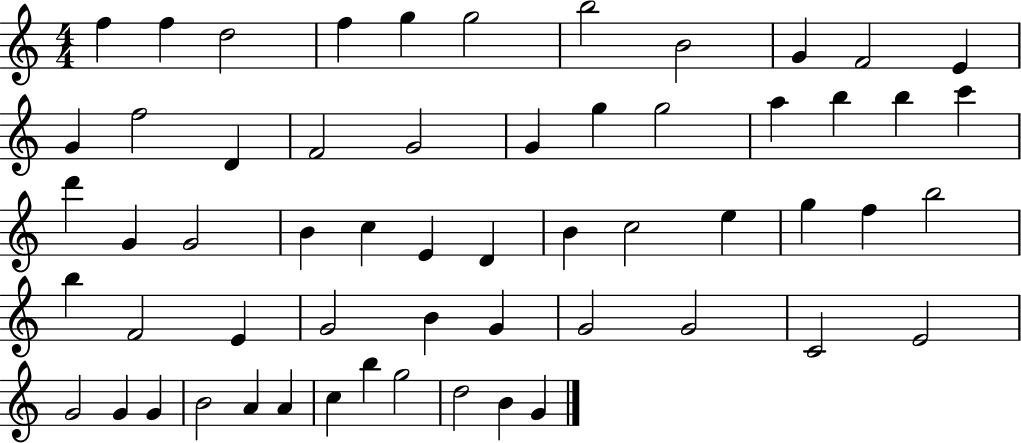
{
  \clef treble
  \numericTimeSignature
  \time 4/4
  \key c \major
  f''4 f''4 d''2 | f''4 g''4 g''2 | b''2 b'2 | g'4 f'2 e'4 | \break g'4 f''2 d'4 | f'2 g'2 | g'4 g''4 g''2 | a''4 b''4 b''4 c'''4 | \break d'''4 g'4 g'2 | b'4 c''4 e'4 d'4 | b'4 c''2 e''4 | g''4 f''4 b''2 | \break b''4 f'2 e'4 | g'2 b'4 g'4 | g'2 g'2 | c'2 e'2 | \break g'2 g'4 g'4 | b'2 a'4 a'4 | c''4 b''4 g''2 | d''2 b'4 g'4 | \break \bar "|."
}